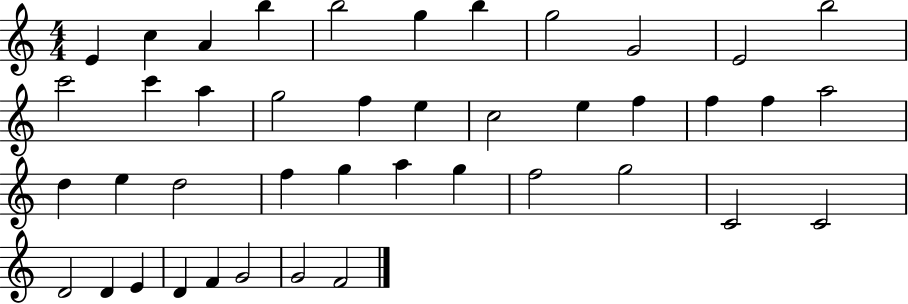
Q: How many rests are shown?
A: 0